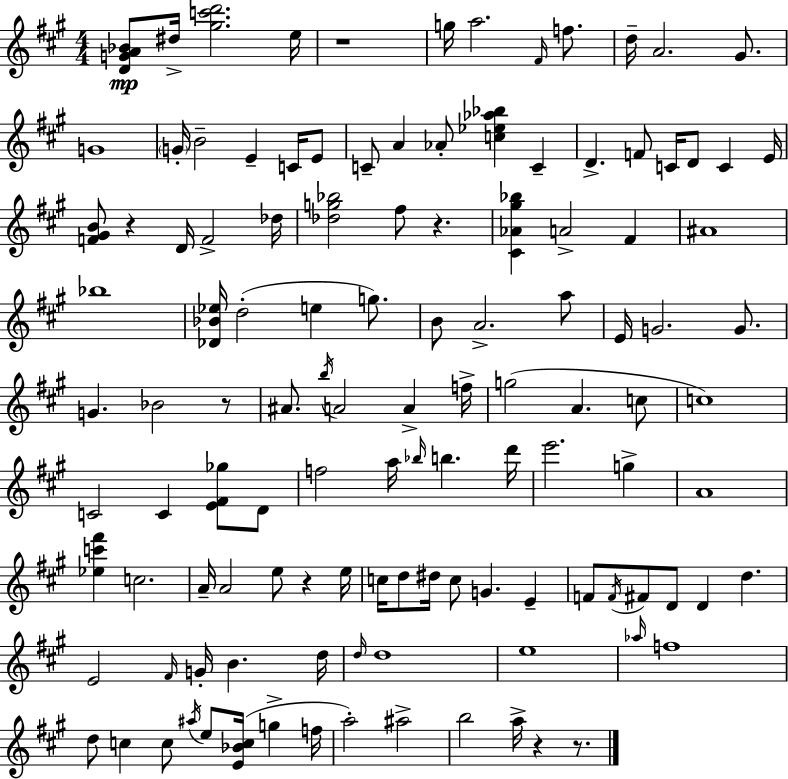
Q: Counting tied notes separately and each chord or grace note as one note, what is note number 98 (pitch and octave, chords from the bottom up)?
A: E5